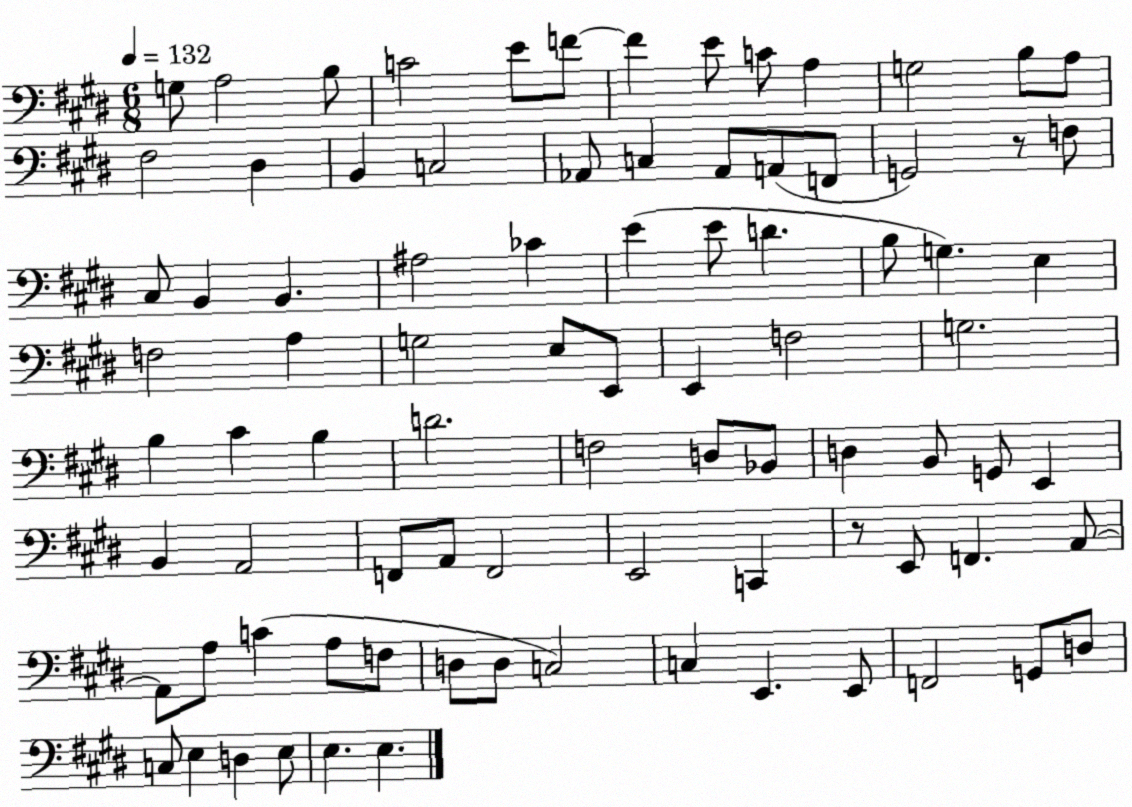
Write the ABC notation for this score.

X:1
T:
M:6/8
L:1/8
Q:1/4=132
K:E clef=bass
=G, A,4 B, | =C4 E =F- | =F2 E =C A,2 | =G,4 B, A, |
F,4 D,2 | B,,2 =C,4 | _A,, =C,2 _A,, (=A,, =F,, | =G,,4) z =F, |
C, B,,2 B,,3 | ^A,4 _C2 | (E2 E =D3 | B, =G,3) E,2 |
=F,4 A,2 | =G,4 E, E,, | E,,2 =F,4 | =G,6 |
B,2 C2 B,2 | =D6 | =F,4 =D, _B,, | =D,2 B,, =G,, E,,2 |
B,,2 A,,4 | =F,, A,, =F,,4 | E,,4 =C,,2 | z E,, =F,,3 A,,- |
A,, A, (=C2 A, =F, | =D, =D, =C,4) | =C,2 E,,3 E,, | =F,,4 =G,, =D, |
=C, E,2 =D,2 E, | E,3 E,3 |]